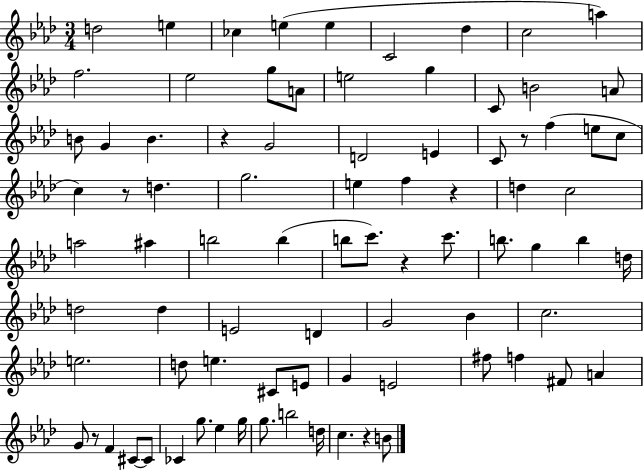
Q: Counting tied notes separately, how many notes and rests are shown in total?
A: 84